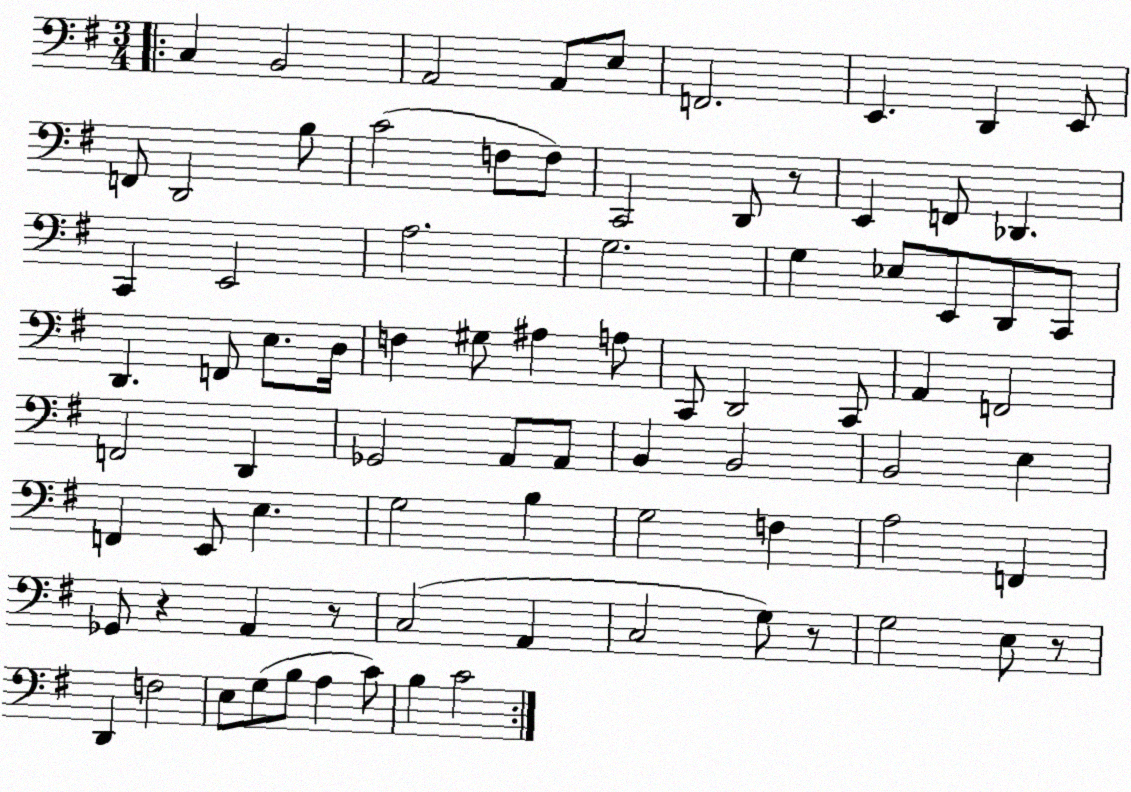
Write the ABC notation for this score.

X:1
T:
M:3/4
L:1/8
K:G clef=bass
|: C,2 B,,4 | A,,4 A,, E, | =F,,6 | E,,3 D,,2 E,, |
=F,, D,,4 B, | (C4 =F, =F,) | C,,4 D,, z | E,,2 =F,, _D,,3 |
C,,2 E,,4 | A,6 | G,6 | G,2 _E, =E,, D,, C,, |
D,,3 =F,, E,3/2 D,/2 | =F,2 ^G, ^A,2 =A, | C,, D,,4 C,, | A,,2 =F,,4 |
=F,,4 D,,2 | _G,,4 A,, A,, | B,,2 B,,4 | B,,4 E,2 |
=F,,2 E,, E,3 | G,4 B,2 | G,4 =F,2 | A,4 =F,,2 |
_G,, z2 A,,2 z | (C,4 A,,2 | C,4 G,) z | G,4 E, z |
D,,2 =F,4 | E, (G, B, A,2 C) | B,2 C4 :|